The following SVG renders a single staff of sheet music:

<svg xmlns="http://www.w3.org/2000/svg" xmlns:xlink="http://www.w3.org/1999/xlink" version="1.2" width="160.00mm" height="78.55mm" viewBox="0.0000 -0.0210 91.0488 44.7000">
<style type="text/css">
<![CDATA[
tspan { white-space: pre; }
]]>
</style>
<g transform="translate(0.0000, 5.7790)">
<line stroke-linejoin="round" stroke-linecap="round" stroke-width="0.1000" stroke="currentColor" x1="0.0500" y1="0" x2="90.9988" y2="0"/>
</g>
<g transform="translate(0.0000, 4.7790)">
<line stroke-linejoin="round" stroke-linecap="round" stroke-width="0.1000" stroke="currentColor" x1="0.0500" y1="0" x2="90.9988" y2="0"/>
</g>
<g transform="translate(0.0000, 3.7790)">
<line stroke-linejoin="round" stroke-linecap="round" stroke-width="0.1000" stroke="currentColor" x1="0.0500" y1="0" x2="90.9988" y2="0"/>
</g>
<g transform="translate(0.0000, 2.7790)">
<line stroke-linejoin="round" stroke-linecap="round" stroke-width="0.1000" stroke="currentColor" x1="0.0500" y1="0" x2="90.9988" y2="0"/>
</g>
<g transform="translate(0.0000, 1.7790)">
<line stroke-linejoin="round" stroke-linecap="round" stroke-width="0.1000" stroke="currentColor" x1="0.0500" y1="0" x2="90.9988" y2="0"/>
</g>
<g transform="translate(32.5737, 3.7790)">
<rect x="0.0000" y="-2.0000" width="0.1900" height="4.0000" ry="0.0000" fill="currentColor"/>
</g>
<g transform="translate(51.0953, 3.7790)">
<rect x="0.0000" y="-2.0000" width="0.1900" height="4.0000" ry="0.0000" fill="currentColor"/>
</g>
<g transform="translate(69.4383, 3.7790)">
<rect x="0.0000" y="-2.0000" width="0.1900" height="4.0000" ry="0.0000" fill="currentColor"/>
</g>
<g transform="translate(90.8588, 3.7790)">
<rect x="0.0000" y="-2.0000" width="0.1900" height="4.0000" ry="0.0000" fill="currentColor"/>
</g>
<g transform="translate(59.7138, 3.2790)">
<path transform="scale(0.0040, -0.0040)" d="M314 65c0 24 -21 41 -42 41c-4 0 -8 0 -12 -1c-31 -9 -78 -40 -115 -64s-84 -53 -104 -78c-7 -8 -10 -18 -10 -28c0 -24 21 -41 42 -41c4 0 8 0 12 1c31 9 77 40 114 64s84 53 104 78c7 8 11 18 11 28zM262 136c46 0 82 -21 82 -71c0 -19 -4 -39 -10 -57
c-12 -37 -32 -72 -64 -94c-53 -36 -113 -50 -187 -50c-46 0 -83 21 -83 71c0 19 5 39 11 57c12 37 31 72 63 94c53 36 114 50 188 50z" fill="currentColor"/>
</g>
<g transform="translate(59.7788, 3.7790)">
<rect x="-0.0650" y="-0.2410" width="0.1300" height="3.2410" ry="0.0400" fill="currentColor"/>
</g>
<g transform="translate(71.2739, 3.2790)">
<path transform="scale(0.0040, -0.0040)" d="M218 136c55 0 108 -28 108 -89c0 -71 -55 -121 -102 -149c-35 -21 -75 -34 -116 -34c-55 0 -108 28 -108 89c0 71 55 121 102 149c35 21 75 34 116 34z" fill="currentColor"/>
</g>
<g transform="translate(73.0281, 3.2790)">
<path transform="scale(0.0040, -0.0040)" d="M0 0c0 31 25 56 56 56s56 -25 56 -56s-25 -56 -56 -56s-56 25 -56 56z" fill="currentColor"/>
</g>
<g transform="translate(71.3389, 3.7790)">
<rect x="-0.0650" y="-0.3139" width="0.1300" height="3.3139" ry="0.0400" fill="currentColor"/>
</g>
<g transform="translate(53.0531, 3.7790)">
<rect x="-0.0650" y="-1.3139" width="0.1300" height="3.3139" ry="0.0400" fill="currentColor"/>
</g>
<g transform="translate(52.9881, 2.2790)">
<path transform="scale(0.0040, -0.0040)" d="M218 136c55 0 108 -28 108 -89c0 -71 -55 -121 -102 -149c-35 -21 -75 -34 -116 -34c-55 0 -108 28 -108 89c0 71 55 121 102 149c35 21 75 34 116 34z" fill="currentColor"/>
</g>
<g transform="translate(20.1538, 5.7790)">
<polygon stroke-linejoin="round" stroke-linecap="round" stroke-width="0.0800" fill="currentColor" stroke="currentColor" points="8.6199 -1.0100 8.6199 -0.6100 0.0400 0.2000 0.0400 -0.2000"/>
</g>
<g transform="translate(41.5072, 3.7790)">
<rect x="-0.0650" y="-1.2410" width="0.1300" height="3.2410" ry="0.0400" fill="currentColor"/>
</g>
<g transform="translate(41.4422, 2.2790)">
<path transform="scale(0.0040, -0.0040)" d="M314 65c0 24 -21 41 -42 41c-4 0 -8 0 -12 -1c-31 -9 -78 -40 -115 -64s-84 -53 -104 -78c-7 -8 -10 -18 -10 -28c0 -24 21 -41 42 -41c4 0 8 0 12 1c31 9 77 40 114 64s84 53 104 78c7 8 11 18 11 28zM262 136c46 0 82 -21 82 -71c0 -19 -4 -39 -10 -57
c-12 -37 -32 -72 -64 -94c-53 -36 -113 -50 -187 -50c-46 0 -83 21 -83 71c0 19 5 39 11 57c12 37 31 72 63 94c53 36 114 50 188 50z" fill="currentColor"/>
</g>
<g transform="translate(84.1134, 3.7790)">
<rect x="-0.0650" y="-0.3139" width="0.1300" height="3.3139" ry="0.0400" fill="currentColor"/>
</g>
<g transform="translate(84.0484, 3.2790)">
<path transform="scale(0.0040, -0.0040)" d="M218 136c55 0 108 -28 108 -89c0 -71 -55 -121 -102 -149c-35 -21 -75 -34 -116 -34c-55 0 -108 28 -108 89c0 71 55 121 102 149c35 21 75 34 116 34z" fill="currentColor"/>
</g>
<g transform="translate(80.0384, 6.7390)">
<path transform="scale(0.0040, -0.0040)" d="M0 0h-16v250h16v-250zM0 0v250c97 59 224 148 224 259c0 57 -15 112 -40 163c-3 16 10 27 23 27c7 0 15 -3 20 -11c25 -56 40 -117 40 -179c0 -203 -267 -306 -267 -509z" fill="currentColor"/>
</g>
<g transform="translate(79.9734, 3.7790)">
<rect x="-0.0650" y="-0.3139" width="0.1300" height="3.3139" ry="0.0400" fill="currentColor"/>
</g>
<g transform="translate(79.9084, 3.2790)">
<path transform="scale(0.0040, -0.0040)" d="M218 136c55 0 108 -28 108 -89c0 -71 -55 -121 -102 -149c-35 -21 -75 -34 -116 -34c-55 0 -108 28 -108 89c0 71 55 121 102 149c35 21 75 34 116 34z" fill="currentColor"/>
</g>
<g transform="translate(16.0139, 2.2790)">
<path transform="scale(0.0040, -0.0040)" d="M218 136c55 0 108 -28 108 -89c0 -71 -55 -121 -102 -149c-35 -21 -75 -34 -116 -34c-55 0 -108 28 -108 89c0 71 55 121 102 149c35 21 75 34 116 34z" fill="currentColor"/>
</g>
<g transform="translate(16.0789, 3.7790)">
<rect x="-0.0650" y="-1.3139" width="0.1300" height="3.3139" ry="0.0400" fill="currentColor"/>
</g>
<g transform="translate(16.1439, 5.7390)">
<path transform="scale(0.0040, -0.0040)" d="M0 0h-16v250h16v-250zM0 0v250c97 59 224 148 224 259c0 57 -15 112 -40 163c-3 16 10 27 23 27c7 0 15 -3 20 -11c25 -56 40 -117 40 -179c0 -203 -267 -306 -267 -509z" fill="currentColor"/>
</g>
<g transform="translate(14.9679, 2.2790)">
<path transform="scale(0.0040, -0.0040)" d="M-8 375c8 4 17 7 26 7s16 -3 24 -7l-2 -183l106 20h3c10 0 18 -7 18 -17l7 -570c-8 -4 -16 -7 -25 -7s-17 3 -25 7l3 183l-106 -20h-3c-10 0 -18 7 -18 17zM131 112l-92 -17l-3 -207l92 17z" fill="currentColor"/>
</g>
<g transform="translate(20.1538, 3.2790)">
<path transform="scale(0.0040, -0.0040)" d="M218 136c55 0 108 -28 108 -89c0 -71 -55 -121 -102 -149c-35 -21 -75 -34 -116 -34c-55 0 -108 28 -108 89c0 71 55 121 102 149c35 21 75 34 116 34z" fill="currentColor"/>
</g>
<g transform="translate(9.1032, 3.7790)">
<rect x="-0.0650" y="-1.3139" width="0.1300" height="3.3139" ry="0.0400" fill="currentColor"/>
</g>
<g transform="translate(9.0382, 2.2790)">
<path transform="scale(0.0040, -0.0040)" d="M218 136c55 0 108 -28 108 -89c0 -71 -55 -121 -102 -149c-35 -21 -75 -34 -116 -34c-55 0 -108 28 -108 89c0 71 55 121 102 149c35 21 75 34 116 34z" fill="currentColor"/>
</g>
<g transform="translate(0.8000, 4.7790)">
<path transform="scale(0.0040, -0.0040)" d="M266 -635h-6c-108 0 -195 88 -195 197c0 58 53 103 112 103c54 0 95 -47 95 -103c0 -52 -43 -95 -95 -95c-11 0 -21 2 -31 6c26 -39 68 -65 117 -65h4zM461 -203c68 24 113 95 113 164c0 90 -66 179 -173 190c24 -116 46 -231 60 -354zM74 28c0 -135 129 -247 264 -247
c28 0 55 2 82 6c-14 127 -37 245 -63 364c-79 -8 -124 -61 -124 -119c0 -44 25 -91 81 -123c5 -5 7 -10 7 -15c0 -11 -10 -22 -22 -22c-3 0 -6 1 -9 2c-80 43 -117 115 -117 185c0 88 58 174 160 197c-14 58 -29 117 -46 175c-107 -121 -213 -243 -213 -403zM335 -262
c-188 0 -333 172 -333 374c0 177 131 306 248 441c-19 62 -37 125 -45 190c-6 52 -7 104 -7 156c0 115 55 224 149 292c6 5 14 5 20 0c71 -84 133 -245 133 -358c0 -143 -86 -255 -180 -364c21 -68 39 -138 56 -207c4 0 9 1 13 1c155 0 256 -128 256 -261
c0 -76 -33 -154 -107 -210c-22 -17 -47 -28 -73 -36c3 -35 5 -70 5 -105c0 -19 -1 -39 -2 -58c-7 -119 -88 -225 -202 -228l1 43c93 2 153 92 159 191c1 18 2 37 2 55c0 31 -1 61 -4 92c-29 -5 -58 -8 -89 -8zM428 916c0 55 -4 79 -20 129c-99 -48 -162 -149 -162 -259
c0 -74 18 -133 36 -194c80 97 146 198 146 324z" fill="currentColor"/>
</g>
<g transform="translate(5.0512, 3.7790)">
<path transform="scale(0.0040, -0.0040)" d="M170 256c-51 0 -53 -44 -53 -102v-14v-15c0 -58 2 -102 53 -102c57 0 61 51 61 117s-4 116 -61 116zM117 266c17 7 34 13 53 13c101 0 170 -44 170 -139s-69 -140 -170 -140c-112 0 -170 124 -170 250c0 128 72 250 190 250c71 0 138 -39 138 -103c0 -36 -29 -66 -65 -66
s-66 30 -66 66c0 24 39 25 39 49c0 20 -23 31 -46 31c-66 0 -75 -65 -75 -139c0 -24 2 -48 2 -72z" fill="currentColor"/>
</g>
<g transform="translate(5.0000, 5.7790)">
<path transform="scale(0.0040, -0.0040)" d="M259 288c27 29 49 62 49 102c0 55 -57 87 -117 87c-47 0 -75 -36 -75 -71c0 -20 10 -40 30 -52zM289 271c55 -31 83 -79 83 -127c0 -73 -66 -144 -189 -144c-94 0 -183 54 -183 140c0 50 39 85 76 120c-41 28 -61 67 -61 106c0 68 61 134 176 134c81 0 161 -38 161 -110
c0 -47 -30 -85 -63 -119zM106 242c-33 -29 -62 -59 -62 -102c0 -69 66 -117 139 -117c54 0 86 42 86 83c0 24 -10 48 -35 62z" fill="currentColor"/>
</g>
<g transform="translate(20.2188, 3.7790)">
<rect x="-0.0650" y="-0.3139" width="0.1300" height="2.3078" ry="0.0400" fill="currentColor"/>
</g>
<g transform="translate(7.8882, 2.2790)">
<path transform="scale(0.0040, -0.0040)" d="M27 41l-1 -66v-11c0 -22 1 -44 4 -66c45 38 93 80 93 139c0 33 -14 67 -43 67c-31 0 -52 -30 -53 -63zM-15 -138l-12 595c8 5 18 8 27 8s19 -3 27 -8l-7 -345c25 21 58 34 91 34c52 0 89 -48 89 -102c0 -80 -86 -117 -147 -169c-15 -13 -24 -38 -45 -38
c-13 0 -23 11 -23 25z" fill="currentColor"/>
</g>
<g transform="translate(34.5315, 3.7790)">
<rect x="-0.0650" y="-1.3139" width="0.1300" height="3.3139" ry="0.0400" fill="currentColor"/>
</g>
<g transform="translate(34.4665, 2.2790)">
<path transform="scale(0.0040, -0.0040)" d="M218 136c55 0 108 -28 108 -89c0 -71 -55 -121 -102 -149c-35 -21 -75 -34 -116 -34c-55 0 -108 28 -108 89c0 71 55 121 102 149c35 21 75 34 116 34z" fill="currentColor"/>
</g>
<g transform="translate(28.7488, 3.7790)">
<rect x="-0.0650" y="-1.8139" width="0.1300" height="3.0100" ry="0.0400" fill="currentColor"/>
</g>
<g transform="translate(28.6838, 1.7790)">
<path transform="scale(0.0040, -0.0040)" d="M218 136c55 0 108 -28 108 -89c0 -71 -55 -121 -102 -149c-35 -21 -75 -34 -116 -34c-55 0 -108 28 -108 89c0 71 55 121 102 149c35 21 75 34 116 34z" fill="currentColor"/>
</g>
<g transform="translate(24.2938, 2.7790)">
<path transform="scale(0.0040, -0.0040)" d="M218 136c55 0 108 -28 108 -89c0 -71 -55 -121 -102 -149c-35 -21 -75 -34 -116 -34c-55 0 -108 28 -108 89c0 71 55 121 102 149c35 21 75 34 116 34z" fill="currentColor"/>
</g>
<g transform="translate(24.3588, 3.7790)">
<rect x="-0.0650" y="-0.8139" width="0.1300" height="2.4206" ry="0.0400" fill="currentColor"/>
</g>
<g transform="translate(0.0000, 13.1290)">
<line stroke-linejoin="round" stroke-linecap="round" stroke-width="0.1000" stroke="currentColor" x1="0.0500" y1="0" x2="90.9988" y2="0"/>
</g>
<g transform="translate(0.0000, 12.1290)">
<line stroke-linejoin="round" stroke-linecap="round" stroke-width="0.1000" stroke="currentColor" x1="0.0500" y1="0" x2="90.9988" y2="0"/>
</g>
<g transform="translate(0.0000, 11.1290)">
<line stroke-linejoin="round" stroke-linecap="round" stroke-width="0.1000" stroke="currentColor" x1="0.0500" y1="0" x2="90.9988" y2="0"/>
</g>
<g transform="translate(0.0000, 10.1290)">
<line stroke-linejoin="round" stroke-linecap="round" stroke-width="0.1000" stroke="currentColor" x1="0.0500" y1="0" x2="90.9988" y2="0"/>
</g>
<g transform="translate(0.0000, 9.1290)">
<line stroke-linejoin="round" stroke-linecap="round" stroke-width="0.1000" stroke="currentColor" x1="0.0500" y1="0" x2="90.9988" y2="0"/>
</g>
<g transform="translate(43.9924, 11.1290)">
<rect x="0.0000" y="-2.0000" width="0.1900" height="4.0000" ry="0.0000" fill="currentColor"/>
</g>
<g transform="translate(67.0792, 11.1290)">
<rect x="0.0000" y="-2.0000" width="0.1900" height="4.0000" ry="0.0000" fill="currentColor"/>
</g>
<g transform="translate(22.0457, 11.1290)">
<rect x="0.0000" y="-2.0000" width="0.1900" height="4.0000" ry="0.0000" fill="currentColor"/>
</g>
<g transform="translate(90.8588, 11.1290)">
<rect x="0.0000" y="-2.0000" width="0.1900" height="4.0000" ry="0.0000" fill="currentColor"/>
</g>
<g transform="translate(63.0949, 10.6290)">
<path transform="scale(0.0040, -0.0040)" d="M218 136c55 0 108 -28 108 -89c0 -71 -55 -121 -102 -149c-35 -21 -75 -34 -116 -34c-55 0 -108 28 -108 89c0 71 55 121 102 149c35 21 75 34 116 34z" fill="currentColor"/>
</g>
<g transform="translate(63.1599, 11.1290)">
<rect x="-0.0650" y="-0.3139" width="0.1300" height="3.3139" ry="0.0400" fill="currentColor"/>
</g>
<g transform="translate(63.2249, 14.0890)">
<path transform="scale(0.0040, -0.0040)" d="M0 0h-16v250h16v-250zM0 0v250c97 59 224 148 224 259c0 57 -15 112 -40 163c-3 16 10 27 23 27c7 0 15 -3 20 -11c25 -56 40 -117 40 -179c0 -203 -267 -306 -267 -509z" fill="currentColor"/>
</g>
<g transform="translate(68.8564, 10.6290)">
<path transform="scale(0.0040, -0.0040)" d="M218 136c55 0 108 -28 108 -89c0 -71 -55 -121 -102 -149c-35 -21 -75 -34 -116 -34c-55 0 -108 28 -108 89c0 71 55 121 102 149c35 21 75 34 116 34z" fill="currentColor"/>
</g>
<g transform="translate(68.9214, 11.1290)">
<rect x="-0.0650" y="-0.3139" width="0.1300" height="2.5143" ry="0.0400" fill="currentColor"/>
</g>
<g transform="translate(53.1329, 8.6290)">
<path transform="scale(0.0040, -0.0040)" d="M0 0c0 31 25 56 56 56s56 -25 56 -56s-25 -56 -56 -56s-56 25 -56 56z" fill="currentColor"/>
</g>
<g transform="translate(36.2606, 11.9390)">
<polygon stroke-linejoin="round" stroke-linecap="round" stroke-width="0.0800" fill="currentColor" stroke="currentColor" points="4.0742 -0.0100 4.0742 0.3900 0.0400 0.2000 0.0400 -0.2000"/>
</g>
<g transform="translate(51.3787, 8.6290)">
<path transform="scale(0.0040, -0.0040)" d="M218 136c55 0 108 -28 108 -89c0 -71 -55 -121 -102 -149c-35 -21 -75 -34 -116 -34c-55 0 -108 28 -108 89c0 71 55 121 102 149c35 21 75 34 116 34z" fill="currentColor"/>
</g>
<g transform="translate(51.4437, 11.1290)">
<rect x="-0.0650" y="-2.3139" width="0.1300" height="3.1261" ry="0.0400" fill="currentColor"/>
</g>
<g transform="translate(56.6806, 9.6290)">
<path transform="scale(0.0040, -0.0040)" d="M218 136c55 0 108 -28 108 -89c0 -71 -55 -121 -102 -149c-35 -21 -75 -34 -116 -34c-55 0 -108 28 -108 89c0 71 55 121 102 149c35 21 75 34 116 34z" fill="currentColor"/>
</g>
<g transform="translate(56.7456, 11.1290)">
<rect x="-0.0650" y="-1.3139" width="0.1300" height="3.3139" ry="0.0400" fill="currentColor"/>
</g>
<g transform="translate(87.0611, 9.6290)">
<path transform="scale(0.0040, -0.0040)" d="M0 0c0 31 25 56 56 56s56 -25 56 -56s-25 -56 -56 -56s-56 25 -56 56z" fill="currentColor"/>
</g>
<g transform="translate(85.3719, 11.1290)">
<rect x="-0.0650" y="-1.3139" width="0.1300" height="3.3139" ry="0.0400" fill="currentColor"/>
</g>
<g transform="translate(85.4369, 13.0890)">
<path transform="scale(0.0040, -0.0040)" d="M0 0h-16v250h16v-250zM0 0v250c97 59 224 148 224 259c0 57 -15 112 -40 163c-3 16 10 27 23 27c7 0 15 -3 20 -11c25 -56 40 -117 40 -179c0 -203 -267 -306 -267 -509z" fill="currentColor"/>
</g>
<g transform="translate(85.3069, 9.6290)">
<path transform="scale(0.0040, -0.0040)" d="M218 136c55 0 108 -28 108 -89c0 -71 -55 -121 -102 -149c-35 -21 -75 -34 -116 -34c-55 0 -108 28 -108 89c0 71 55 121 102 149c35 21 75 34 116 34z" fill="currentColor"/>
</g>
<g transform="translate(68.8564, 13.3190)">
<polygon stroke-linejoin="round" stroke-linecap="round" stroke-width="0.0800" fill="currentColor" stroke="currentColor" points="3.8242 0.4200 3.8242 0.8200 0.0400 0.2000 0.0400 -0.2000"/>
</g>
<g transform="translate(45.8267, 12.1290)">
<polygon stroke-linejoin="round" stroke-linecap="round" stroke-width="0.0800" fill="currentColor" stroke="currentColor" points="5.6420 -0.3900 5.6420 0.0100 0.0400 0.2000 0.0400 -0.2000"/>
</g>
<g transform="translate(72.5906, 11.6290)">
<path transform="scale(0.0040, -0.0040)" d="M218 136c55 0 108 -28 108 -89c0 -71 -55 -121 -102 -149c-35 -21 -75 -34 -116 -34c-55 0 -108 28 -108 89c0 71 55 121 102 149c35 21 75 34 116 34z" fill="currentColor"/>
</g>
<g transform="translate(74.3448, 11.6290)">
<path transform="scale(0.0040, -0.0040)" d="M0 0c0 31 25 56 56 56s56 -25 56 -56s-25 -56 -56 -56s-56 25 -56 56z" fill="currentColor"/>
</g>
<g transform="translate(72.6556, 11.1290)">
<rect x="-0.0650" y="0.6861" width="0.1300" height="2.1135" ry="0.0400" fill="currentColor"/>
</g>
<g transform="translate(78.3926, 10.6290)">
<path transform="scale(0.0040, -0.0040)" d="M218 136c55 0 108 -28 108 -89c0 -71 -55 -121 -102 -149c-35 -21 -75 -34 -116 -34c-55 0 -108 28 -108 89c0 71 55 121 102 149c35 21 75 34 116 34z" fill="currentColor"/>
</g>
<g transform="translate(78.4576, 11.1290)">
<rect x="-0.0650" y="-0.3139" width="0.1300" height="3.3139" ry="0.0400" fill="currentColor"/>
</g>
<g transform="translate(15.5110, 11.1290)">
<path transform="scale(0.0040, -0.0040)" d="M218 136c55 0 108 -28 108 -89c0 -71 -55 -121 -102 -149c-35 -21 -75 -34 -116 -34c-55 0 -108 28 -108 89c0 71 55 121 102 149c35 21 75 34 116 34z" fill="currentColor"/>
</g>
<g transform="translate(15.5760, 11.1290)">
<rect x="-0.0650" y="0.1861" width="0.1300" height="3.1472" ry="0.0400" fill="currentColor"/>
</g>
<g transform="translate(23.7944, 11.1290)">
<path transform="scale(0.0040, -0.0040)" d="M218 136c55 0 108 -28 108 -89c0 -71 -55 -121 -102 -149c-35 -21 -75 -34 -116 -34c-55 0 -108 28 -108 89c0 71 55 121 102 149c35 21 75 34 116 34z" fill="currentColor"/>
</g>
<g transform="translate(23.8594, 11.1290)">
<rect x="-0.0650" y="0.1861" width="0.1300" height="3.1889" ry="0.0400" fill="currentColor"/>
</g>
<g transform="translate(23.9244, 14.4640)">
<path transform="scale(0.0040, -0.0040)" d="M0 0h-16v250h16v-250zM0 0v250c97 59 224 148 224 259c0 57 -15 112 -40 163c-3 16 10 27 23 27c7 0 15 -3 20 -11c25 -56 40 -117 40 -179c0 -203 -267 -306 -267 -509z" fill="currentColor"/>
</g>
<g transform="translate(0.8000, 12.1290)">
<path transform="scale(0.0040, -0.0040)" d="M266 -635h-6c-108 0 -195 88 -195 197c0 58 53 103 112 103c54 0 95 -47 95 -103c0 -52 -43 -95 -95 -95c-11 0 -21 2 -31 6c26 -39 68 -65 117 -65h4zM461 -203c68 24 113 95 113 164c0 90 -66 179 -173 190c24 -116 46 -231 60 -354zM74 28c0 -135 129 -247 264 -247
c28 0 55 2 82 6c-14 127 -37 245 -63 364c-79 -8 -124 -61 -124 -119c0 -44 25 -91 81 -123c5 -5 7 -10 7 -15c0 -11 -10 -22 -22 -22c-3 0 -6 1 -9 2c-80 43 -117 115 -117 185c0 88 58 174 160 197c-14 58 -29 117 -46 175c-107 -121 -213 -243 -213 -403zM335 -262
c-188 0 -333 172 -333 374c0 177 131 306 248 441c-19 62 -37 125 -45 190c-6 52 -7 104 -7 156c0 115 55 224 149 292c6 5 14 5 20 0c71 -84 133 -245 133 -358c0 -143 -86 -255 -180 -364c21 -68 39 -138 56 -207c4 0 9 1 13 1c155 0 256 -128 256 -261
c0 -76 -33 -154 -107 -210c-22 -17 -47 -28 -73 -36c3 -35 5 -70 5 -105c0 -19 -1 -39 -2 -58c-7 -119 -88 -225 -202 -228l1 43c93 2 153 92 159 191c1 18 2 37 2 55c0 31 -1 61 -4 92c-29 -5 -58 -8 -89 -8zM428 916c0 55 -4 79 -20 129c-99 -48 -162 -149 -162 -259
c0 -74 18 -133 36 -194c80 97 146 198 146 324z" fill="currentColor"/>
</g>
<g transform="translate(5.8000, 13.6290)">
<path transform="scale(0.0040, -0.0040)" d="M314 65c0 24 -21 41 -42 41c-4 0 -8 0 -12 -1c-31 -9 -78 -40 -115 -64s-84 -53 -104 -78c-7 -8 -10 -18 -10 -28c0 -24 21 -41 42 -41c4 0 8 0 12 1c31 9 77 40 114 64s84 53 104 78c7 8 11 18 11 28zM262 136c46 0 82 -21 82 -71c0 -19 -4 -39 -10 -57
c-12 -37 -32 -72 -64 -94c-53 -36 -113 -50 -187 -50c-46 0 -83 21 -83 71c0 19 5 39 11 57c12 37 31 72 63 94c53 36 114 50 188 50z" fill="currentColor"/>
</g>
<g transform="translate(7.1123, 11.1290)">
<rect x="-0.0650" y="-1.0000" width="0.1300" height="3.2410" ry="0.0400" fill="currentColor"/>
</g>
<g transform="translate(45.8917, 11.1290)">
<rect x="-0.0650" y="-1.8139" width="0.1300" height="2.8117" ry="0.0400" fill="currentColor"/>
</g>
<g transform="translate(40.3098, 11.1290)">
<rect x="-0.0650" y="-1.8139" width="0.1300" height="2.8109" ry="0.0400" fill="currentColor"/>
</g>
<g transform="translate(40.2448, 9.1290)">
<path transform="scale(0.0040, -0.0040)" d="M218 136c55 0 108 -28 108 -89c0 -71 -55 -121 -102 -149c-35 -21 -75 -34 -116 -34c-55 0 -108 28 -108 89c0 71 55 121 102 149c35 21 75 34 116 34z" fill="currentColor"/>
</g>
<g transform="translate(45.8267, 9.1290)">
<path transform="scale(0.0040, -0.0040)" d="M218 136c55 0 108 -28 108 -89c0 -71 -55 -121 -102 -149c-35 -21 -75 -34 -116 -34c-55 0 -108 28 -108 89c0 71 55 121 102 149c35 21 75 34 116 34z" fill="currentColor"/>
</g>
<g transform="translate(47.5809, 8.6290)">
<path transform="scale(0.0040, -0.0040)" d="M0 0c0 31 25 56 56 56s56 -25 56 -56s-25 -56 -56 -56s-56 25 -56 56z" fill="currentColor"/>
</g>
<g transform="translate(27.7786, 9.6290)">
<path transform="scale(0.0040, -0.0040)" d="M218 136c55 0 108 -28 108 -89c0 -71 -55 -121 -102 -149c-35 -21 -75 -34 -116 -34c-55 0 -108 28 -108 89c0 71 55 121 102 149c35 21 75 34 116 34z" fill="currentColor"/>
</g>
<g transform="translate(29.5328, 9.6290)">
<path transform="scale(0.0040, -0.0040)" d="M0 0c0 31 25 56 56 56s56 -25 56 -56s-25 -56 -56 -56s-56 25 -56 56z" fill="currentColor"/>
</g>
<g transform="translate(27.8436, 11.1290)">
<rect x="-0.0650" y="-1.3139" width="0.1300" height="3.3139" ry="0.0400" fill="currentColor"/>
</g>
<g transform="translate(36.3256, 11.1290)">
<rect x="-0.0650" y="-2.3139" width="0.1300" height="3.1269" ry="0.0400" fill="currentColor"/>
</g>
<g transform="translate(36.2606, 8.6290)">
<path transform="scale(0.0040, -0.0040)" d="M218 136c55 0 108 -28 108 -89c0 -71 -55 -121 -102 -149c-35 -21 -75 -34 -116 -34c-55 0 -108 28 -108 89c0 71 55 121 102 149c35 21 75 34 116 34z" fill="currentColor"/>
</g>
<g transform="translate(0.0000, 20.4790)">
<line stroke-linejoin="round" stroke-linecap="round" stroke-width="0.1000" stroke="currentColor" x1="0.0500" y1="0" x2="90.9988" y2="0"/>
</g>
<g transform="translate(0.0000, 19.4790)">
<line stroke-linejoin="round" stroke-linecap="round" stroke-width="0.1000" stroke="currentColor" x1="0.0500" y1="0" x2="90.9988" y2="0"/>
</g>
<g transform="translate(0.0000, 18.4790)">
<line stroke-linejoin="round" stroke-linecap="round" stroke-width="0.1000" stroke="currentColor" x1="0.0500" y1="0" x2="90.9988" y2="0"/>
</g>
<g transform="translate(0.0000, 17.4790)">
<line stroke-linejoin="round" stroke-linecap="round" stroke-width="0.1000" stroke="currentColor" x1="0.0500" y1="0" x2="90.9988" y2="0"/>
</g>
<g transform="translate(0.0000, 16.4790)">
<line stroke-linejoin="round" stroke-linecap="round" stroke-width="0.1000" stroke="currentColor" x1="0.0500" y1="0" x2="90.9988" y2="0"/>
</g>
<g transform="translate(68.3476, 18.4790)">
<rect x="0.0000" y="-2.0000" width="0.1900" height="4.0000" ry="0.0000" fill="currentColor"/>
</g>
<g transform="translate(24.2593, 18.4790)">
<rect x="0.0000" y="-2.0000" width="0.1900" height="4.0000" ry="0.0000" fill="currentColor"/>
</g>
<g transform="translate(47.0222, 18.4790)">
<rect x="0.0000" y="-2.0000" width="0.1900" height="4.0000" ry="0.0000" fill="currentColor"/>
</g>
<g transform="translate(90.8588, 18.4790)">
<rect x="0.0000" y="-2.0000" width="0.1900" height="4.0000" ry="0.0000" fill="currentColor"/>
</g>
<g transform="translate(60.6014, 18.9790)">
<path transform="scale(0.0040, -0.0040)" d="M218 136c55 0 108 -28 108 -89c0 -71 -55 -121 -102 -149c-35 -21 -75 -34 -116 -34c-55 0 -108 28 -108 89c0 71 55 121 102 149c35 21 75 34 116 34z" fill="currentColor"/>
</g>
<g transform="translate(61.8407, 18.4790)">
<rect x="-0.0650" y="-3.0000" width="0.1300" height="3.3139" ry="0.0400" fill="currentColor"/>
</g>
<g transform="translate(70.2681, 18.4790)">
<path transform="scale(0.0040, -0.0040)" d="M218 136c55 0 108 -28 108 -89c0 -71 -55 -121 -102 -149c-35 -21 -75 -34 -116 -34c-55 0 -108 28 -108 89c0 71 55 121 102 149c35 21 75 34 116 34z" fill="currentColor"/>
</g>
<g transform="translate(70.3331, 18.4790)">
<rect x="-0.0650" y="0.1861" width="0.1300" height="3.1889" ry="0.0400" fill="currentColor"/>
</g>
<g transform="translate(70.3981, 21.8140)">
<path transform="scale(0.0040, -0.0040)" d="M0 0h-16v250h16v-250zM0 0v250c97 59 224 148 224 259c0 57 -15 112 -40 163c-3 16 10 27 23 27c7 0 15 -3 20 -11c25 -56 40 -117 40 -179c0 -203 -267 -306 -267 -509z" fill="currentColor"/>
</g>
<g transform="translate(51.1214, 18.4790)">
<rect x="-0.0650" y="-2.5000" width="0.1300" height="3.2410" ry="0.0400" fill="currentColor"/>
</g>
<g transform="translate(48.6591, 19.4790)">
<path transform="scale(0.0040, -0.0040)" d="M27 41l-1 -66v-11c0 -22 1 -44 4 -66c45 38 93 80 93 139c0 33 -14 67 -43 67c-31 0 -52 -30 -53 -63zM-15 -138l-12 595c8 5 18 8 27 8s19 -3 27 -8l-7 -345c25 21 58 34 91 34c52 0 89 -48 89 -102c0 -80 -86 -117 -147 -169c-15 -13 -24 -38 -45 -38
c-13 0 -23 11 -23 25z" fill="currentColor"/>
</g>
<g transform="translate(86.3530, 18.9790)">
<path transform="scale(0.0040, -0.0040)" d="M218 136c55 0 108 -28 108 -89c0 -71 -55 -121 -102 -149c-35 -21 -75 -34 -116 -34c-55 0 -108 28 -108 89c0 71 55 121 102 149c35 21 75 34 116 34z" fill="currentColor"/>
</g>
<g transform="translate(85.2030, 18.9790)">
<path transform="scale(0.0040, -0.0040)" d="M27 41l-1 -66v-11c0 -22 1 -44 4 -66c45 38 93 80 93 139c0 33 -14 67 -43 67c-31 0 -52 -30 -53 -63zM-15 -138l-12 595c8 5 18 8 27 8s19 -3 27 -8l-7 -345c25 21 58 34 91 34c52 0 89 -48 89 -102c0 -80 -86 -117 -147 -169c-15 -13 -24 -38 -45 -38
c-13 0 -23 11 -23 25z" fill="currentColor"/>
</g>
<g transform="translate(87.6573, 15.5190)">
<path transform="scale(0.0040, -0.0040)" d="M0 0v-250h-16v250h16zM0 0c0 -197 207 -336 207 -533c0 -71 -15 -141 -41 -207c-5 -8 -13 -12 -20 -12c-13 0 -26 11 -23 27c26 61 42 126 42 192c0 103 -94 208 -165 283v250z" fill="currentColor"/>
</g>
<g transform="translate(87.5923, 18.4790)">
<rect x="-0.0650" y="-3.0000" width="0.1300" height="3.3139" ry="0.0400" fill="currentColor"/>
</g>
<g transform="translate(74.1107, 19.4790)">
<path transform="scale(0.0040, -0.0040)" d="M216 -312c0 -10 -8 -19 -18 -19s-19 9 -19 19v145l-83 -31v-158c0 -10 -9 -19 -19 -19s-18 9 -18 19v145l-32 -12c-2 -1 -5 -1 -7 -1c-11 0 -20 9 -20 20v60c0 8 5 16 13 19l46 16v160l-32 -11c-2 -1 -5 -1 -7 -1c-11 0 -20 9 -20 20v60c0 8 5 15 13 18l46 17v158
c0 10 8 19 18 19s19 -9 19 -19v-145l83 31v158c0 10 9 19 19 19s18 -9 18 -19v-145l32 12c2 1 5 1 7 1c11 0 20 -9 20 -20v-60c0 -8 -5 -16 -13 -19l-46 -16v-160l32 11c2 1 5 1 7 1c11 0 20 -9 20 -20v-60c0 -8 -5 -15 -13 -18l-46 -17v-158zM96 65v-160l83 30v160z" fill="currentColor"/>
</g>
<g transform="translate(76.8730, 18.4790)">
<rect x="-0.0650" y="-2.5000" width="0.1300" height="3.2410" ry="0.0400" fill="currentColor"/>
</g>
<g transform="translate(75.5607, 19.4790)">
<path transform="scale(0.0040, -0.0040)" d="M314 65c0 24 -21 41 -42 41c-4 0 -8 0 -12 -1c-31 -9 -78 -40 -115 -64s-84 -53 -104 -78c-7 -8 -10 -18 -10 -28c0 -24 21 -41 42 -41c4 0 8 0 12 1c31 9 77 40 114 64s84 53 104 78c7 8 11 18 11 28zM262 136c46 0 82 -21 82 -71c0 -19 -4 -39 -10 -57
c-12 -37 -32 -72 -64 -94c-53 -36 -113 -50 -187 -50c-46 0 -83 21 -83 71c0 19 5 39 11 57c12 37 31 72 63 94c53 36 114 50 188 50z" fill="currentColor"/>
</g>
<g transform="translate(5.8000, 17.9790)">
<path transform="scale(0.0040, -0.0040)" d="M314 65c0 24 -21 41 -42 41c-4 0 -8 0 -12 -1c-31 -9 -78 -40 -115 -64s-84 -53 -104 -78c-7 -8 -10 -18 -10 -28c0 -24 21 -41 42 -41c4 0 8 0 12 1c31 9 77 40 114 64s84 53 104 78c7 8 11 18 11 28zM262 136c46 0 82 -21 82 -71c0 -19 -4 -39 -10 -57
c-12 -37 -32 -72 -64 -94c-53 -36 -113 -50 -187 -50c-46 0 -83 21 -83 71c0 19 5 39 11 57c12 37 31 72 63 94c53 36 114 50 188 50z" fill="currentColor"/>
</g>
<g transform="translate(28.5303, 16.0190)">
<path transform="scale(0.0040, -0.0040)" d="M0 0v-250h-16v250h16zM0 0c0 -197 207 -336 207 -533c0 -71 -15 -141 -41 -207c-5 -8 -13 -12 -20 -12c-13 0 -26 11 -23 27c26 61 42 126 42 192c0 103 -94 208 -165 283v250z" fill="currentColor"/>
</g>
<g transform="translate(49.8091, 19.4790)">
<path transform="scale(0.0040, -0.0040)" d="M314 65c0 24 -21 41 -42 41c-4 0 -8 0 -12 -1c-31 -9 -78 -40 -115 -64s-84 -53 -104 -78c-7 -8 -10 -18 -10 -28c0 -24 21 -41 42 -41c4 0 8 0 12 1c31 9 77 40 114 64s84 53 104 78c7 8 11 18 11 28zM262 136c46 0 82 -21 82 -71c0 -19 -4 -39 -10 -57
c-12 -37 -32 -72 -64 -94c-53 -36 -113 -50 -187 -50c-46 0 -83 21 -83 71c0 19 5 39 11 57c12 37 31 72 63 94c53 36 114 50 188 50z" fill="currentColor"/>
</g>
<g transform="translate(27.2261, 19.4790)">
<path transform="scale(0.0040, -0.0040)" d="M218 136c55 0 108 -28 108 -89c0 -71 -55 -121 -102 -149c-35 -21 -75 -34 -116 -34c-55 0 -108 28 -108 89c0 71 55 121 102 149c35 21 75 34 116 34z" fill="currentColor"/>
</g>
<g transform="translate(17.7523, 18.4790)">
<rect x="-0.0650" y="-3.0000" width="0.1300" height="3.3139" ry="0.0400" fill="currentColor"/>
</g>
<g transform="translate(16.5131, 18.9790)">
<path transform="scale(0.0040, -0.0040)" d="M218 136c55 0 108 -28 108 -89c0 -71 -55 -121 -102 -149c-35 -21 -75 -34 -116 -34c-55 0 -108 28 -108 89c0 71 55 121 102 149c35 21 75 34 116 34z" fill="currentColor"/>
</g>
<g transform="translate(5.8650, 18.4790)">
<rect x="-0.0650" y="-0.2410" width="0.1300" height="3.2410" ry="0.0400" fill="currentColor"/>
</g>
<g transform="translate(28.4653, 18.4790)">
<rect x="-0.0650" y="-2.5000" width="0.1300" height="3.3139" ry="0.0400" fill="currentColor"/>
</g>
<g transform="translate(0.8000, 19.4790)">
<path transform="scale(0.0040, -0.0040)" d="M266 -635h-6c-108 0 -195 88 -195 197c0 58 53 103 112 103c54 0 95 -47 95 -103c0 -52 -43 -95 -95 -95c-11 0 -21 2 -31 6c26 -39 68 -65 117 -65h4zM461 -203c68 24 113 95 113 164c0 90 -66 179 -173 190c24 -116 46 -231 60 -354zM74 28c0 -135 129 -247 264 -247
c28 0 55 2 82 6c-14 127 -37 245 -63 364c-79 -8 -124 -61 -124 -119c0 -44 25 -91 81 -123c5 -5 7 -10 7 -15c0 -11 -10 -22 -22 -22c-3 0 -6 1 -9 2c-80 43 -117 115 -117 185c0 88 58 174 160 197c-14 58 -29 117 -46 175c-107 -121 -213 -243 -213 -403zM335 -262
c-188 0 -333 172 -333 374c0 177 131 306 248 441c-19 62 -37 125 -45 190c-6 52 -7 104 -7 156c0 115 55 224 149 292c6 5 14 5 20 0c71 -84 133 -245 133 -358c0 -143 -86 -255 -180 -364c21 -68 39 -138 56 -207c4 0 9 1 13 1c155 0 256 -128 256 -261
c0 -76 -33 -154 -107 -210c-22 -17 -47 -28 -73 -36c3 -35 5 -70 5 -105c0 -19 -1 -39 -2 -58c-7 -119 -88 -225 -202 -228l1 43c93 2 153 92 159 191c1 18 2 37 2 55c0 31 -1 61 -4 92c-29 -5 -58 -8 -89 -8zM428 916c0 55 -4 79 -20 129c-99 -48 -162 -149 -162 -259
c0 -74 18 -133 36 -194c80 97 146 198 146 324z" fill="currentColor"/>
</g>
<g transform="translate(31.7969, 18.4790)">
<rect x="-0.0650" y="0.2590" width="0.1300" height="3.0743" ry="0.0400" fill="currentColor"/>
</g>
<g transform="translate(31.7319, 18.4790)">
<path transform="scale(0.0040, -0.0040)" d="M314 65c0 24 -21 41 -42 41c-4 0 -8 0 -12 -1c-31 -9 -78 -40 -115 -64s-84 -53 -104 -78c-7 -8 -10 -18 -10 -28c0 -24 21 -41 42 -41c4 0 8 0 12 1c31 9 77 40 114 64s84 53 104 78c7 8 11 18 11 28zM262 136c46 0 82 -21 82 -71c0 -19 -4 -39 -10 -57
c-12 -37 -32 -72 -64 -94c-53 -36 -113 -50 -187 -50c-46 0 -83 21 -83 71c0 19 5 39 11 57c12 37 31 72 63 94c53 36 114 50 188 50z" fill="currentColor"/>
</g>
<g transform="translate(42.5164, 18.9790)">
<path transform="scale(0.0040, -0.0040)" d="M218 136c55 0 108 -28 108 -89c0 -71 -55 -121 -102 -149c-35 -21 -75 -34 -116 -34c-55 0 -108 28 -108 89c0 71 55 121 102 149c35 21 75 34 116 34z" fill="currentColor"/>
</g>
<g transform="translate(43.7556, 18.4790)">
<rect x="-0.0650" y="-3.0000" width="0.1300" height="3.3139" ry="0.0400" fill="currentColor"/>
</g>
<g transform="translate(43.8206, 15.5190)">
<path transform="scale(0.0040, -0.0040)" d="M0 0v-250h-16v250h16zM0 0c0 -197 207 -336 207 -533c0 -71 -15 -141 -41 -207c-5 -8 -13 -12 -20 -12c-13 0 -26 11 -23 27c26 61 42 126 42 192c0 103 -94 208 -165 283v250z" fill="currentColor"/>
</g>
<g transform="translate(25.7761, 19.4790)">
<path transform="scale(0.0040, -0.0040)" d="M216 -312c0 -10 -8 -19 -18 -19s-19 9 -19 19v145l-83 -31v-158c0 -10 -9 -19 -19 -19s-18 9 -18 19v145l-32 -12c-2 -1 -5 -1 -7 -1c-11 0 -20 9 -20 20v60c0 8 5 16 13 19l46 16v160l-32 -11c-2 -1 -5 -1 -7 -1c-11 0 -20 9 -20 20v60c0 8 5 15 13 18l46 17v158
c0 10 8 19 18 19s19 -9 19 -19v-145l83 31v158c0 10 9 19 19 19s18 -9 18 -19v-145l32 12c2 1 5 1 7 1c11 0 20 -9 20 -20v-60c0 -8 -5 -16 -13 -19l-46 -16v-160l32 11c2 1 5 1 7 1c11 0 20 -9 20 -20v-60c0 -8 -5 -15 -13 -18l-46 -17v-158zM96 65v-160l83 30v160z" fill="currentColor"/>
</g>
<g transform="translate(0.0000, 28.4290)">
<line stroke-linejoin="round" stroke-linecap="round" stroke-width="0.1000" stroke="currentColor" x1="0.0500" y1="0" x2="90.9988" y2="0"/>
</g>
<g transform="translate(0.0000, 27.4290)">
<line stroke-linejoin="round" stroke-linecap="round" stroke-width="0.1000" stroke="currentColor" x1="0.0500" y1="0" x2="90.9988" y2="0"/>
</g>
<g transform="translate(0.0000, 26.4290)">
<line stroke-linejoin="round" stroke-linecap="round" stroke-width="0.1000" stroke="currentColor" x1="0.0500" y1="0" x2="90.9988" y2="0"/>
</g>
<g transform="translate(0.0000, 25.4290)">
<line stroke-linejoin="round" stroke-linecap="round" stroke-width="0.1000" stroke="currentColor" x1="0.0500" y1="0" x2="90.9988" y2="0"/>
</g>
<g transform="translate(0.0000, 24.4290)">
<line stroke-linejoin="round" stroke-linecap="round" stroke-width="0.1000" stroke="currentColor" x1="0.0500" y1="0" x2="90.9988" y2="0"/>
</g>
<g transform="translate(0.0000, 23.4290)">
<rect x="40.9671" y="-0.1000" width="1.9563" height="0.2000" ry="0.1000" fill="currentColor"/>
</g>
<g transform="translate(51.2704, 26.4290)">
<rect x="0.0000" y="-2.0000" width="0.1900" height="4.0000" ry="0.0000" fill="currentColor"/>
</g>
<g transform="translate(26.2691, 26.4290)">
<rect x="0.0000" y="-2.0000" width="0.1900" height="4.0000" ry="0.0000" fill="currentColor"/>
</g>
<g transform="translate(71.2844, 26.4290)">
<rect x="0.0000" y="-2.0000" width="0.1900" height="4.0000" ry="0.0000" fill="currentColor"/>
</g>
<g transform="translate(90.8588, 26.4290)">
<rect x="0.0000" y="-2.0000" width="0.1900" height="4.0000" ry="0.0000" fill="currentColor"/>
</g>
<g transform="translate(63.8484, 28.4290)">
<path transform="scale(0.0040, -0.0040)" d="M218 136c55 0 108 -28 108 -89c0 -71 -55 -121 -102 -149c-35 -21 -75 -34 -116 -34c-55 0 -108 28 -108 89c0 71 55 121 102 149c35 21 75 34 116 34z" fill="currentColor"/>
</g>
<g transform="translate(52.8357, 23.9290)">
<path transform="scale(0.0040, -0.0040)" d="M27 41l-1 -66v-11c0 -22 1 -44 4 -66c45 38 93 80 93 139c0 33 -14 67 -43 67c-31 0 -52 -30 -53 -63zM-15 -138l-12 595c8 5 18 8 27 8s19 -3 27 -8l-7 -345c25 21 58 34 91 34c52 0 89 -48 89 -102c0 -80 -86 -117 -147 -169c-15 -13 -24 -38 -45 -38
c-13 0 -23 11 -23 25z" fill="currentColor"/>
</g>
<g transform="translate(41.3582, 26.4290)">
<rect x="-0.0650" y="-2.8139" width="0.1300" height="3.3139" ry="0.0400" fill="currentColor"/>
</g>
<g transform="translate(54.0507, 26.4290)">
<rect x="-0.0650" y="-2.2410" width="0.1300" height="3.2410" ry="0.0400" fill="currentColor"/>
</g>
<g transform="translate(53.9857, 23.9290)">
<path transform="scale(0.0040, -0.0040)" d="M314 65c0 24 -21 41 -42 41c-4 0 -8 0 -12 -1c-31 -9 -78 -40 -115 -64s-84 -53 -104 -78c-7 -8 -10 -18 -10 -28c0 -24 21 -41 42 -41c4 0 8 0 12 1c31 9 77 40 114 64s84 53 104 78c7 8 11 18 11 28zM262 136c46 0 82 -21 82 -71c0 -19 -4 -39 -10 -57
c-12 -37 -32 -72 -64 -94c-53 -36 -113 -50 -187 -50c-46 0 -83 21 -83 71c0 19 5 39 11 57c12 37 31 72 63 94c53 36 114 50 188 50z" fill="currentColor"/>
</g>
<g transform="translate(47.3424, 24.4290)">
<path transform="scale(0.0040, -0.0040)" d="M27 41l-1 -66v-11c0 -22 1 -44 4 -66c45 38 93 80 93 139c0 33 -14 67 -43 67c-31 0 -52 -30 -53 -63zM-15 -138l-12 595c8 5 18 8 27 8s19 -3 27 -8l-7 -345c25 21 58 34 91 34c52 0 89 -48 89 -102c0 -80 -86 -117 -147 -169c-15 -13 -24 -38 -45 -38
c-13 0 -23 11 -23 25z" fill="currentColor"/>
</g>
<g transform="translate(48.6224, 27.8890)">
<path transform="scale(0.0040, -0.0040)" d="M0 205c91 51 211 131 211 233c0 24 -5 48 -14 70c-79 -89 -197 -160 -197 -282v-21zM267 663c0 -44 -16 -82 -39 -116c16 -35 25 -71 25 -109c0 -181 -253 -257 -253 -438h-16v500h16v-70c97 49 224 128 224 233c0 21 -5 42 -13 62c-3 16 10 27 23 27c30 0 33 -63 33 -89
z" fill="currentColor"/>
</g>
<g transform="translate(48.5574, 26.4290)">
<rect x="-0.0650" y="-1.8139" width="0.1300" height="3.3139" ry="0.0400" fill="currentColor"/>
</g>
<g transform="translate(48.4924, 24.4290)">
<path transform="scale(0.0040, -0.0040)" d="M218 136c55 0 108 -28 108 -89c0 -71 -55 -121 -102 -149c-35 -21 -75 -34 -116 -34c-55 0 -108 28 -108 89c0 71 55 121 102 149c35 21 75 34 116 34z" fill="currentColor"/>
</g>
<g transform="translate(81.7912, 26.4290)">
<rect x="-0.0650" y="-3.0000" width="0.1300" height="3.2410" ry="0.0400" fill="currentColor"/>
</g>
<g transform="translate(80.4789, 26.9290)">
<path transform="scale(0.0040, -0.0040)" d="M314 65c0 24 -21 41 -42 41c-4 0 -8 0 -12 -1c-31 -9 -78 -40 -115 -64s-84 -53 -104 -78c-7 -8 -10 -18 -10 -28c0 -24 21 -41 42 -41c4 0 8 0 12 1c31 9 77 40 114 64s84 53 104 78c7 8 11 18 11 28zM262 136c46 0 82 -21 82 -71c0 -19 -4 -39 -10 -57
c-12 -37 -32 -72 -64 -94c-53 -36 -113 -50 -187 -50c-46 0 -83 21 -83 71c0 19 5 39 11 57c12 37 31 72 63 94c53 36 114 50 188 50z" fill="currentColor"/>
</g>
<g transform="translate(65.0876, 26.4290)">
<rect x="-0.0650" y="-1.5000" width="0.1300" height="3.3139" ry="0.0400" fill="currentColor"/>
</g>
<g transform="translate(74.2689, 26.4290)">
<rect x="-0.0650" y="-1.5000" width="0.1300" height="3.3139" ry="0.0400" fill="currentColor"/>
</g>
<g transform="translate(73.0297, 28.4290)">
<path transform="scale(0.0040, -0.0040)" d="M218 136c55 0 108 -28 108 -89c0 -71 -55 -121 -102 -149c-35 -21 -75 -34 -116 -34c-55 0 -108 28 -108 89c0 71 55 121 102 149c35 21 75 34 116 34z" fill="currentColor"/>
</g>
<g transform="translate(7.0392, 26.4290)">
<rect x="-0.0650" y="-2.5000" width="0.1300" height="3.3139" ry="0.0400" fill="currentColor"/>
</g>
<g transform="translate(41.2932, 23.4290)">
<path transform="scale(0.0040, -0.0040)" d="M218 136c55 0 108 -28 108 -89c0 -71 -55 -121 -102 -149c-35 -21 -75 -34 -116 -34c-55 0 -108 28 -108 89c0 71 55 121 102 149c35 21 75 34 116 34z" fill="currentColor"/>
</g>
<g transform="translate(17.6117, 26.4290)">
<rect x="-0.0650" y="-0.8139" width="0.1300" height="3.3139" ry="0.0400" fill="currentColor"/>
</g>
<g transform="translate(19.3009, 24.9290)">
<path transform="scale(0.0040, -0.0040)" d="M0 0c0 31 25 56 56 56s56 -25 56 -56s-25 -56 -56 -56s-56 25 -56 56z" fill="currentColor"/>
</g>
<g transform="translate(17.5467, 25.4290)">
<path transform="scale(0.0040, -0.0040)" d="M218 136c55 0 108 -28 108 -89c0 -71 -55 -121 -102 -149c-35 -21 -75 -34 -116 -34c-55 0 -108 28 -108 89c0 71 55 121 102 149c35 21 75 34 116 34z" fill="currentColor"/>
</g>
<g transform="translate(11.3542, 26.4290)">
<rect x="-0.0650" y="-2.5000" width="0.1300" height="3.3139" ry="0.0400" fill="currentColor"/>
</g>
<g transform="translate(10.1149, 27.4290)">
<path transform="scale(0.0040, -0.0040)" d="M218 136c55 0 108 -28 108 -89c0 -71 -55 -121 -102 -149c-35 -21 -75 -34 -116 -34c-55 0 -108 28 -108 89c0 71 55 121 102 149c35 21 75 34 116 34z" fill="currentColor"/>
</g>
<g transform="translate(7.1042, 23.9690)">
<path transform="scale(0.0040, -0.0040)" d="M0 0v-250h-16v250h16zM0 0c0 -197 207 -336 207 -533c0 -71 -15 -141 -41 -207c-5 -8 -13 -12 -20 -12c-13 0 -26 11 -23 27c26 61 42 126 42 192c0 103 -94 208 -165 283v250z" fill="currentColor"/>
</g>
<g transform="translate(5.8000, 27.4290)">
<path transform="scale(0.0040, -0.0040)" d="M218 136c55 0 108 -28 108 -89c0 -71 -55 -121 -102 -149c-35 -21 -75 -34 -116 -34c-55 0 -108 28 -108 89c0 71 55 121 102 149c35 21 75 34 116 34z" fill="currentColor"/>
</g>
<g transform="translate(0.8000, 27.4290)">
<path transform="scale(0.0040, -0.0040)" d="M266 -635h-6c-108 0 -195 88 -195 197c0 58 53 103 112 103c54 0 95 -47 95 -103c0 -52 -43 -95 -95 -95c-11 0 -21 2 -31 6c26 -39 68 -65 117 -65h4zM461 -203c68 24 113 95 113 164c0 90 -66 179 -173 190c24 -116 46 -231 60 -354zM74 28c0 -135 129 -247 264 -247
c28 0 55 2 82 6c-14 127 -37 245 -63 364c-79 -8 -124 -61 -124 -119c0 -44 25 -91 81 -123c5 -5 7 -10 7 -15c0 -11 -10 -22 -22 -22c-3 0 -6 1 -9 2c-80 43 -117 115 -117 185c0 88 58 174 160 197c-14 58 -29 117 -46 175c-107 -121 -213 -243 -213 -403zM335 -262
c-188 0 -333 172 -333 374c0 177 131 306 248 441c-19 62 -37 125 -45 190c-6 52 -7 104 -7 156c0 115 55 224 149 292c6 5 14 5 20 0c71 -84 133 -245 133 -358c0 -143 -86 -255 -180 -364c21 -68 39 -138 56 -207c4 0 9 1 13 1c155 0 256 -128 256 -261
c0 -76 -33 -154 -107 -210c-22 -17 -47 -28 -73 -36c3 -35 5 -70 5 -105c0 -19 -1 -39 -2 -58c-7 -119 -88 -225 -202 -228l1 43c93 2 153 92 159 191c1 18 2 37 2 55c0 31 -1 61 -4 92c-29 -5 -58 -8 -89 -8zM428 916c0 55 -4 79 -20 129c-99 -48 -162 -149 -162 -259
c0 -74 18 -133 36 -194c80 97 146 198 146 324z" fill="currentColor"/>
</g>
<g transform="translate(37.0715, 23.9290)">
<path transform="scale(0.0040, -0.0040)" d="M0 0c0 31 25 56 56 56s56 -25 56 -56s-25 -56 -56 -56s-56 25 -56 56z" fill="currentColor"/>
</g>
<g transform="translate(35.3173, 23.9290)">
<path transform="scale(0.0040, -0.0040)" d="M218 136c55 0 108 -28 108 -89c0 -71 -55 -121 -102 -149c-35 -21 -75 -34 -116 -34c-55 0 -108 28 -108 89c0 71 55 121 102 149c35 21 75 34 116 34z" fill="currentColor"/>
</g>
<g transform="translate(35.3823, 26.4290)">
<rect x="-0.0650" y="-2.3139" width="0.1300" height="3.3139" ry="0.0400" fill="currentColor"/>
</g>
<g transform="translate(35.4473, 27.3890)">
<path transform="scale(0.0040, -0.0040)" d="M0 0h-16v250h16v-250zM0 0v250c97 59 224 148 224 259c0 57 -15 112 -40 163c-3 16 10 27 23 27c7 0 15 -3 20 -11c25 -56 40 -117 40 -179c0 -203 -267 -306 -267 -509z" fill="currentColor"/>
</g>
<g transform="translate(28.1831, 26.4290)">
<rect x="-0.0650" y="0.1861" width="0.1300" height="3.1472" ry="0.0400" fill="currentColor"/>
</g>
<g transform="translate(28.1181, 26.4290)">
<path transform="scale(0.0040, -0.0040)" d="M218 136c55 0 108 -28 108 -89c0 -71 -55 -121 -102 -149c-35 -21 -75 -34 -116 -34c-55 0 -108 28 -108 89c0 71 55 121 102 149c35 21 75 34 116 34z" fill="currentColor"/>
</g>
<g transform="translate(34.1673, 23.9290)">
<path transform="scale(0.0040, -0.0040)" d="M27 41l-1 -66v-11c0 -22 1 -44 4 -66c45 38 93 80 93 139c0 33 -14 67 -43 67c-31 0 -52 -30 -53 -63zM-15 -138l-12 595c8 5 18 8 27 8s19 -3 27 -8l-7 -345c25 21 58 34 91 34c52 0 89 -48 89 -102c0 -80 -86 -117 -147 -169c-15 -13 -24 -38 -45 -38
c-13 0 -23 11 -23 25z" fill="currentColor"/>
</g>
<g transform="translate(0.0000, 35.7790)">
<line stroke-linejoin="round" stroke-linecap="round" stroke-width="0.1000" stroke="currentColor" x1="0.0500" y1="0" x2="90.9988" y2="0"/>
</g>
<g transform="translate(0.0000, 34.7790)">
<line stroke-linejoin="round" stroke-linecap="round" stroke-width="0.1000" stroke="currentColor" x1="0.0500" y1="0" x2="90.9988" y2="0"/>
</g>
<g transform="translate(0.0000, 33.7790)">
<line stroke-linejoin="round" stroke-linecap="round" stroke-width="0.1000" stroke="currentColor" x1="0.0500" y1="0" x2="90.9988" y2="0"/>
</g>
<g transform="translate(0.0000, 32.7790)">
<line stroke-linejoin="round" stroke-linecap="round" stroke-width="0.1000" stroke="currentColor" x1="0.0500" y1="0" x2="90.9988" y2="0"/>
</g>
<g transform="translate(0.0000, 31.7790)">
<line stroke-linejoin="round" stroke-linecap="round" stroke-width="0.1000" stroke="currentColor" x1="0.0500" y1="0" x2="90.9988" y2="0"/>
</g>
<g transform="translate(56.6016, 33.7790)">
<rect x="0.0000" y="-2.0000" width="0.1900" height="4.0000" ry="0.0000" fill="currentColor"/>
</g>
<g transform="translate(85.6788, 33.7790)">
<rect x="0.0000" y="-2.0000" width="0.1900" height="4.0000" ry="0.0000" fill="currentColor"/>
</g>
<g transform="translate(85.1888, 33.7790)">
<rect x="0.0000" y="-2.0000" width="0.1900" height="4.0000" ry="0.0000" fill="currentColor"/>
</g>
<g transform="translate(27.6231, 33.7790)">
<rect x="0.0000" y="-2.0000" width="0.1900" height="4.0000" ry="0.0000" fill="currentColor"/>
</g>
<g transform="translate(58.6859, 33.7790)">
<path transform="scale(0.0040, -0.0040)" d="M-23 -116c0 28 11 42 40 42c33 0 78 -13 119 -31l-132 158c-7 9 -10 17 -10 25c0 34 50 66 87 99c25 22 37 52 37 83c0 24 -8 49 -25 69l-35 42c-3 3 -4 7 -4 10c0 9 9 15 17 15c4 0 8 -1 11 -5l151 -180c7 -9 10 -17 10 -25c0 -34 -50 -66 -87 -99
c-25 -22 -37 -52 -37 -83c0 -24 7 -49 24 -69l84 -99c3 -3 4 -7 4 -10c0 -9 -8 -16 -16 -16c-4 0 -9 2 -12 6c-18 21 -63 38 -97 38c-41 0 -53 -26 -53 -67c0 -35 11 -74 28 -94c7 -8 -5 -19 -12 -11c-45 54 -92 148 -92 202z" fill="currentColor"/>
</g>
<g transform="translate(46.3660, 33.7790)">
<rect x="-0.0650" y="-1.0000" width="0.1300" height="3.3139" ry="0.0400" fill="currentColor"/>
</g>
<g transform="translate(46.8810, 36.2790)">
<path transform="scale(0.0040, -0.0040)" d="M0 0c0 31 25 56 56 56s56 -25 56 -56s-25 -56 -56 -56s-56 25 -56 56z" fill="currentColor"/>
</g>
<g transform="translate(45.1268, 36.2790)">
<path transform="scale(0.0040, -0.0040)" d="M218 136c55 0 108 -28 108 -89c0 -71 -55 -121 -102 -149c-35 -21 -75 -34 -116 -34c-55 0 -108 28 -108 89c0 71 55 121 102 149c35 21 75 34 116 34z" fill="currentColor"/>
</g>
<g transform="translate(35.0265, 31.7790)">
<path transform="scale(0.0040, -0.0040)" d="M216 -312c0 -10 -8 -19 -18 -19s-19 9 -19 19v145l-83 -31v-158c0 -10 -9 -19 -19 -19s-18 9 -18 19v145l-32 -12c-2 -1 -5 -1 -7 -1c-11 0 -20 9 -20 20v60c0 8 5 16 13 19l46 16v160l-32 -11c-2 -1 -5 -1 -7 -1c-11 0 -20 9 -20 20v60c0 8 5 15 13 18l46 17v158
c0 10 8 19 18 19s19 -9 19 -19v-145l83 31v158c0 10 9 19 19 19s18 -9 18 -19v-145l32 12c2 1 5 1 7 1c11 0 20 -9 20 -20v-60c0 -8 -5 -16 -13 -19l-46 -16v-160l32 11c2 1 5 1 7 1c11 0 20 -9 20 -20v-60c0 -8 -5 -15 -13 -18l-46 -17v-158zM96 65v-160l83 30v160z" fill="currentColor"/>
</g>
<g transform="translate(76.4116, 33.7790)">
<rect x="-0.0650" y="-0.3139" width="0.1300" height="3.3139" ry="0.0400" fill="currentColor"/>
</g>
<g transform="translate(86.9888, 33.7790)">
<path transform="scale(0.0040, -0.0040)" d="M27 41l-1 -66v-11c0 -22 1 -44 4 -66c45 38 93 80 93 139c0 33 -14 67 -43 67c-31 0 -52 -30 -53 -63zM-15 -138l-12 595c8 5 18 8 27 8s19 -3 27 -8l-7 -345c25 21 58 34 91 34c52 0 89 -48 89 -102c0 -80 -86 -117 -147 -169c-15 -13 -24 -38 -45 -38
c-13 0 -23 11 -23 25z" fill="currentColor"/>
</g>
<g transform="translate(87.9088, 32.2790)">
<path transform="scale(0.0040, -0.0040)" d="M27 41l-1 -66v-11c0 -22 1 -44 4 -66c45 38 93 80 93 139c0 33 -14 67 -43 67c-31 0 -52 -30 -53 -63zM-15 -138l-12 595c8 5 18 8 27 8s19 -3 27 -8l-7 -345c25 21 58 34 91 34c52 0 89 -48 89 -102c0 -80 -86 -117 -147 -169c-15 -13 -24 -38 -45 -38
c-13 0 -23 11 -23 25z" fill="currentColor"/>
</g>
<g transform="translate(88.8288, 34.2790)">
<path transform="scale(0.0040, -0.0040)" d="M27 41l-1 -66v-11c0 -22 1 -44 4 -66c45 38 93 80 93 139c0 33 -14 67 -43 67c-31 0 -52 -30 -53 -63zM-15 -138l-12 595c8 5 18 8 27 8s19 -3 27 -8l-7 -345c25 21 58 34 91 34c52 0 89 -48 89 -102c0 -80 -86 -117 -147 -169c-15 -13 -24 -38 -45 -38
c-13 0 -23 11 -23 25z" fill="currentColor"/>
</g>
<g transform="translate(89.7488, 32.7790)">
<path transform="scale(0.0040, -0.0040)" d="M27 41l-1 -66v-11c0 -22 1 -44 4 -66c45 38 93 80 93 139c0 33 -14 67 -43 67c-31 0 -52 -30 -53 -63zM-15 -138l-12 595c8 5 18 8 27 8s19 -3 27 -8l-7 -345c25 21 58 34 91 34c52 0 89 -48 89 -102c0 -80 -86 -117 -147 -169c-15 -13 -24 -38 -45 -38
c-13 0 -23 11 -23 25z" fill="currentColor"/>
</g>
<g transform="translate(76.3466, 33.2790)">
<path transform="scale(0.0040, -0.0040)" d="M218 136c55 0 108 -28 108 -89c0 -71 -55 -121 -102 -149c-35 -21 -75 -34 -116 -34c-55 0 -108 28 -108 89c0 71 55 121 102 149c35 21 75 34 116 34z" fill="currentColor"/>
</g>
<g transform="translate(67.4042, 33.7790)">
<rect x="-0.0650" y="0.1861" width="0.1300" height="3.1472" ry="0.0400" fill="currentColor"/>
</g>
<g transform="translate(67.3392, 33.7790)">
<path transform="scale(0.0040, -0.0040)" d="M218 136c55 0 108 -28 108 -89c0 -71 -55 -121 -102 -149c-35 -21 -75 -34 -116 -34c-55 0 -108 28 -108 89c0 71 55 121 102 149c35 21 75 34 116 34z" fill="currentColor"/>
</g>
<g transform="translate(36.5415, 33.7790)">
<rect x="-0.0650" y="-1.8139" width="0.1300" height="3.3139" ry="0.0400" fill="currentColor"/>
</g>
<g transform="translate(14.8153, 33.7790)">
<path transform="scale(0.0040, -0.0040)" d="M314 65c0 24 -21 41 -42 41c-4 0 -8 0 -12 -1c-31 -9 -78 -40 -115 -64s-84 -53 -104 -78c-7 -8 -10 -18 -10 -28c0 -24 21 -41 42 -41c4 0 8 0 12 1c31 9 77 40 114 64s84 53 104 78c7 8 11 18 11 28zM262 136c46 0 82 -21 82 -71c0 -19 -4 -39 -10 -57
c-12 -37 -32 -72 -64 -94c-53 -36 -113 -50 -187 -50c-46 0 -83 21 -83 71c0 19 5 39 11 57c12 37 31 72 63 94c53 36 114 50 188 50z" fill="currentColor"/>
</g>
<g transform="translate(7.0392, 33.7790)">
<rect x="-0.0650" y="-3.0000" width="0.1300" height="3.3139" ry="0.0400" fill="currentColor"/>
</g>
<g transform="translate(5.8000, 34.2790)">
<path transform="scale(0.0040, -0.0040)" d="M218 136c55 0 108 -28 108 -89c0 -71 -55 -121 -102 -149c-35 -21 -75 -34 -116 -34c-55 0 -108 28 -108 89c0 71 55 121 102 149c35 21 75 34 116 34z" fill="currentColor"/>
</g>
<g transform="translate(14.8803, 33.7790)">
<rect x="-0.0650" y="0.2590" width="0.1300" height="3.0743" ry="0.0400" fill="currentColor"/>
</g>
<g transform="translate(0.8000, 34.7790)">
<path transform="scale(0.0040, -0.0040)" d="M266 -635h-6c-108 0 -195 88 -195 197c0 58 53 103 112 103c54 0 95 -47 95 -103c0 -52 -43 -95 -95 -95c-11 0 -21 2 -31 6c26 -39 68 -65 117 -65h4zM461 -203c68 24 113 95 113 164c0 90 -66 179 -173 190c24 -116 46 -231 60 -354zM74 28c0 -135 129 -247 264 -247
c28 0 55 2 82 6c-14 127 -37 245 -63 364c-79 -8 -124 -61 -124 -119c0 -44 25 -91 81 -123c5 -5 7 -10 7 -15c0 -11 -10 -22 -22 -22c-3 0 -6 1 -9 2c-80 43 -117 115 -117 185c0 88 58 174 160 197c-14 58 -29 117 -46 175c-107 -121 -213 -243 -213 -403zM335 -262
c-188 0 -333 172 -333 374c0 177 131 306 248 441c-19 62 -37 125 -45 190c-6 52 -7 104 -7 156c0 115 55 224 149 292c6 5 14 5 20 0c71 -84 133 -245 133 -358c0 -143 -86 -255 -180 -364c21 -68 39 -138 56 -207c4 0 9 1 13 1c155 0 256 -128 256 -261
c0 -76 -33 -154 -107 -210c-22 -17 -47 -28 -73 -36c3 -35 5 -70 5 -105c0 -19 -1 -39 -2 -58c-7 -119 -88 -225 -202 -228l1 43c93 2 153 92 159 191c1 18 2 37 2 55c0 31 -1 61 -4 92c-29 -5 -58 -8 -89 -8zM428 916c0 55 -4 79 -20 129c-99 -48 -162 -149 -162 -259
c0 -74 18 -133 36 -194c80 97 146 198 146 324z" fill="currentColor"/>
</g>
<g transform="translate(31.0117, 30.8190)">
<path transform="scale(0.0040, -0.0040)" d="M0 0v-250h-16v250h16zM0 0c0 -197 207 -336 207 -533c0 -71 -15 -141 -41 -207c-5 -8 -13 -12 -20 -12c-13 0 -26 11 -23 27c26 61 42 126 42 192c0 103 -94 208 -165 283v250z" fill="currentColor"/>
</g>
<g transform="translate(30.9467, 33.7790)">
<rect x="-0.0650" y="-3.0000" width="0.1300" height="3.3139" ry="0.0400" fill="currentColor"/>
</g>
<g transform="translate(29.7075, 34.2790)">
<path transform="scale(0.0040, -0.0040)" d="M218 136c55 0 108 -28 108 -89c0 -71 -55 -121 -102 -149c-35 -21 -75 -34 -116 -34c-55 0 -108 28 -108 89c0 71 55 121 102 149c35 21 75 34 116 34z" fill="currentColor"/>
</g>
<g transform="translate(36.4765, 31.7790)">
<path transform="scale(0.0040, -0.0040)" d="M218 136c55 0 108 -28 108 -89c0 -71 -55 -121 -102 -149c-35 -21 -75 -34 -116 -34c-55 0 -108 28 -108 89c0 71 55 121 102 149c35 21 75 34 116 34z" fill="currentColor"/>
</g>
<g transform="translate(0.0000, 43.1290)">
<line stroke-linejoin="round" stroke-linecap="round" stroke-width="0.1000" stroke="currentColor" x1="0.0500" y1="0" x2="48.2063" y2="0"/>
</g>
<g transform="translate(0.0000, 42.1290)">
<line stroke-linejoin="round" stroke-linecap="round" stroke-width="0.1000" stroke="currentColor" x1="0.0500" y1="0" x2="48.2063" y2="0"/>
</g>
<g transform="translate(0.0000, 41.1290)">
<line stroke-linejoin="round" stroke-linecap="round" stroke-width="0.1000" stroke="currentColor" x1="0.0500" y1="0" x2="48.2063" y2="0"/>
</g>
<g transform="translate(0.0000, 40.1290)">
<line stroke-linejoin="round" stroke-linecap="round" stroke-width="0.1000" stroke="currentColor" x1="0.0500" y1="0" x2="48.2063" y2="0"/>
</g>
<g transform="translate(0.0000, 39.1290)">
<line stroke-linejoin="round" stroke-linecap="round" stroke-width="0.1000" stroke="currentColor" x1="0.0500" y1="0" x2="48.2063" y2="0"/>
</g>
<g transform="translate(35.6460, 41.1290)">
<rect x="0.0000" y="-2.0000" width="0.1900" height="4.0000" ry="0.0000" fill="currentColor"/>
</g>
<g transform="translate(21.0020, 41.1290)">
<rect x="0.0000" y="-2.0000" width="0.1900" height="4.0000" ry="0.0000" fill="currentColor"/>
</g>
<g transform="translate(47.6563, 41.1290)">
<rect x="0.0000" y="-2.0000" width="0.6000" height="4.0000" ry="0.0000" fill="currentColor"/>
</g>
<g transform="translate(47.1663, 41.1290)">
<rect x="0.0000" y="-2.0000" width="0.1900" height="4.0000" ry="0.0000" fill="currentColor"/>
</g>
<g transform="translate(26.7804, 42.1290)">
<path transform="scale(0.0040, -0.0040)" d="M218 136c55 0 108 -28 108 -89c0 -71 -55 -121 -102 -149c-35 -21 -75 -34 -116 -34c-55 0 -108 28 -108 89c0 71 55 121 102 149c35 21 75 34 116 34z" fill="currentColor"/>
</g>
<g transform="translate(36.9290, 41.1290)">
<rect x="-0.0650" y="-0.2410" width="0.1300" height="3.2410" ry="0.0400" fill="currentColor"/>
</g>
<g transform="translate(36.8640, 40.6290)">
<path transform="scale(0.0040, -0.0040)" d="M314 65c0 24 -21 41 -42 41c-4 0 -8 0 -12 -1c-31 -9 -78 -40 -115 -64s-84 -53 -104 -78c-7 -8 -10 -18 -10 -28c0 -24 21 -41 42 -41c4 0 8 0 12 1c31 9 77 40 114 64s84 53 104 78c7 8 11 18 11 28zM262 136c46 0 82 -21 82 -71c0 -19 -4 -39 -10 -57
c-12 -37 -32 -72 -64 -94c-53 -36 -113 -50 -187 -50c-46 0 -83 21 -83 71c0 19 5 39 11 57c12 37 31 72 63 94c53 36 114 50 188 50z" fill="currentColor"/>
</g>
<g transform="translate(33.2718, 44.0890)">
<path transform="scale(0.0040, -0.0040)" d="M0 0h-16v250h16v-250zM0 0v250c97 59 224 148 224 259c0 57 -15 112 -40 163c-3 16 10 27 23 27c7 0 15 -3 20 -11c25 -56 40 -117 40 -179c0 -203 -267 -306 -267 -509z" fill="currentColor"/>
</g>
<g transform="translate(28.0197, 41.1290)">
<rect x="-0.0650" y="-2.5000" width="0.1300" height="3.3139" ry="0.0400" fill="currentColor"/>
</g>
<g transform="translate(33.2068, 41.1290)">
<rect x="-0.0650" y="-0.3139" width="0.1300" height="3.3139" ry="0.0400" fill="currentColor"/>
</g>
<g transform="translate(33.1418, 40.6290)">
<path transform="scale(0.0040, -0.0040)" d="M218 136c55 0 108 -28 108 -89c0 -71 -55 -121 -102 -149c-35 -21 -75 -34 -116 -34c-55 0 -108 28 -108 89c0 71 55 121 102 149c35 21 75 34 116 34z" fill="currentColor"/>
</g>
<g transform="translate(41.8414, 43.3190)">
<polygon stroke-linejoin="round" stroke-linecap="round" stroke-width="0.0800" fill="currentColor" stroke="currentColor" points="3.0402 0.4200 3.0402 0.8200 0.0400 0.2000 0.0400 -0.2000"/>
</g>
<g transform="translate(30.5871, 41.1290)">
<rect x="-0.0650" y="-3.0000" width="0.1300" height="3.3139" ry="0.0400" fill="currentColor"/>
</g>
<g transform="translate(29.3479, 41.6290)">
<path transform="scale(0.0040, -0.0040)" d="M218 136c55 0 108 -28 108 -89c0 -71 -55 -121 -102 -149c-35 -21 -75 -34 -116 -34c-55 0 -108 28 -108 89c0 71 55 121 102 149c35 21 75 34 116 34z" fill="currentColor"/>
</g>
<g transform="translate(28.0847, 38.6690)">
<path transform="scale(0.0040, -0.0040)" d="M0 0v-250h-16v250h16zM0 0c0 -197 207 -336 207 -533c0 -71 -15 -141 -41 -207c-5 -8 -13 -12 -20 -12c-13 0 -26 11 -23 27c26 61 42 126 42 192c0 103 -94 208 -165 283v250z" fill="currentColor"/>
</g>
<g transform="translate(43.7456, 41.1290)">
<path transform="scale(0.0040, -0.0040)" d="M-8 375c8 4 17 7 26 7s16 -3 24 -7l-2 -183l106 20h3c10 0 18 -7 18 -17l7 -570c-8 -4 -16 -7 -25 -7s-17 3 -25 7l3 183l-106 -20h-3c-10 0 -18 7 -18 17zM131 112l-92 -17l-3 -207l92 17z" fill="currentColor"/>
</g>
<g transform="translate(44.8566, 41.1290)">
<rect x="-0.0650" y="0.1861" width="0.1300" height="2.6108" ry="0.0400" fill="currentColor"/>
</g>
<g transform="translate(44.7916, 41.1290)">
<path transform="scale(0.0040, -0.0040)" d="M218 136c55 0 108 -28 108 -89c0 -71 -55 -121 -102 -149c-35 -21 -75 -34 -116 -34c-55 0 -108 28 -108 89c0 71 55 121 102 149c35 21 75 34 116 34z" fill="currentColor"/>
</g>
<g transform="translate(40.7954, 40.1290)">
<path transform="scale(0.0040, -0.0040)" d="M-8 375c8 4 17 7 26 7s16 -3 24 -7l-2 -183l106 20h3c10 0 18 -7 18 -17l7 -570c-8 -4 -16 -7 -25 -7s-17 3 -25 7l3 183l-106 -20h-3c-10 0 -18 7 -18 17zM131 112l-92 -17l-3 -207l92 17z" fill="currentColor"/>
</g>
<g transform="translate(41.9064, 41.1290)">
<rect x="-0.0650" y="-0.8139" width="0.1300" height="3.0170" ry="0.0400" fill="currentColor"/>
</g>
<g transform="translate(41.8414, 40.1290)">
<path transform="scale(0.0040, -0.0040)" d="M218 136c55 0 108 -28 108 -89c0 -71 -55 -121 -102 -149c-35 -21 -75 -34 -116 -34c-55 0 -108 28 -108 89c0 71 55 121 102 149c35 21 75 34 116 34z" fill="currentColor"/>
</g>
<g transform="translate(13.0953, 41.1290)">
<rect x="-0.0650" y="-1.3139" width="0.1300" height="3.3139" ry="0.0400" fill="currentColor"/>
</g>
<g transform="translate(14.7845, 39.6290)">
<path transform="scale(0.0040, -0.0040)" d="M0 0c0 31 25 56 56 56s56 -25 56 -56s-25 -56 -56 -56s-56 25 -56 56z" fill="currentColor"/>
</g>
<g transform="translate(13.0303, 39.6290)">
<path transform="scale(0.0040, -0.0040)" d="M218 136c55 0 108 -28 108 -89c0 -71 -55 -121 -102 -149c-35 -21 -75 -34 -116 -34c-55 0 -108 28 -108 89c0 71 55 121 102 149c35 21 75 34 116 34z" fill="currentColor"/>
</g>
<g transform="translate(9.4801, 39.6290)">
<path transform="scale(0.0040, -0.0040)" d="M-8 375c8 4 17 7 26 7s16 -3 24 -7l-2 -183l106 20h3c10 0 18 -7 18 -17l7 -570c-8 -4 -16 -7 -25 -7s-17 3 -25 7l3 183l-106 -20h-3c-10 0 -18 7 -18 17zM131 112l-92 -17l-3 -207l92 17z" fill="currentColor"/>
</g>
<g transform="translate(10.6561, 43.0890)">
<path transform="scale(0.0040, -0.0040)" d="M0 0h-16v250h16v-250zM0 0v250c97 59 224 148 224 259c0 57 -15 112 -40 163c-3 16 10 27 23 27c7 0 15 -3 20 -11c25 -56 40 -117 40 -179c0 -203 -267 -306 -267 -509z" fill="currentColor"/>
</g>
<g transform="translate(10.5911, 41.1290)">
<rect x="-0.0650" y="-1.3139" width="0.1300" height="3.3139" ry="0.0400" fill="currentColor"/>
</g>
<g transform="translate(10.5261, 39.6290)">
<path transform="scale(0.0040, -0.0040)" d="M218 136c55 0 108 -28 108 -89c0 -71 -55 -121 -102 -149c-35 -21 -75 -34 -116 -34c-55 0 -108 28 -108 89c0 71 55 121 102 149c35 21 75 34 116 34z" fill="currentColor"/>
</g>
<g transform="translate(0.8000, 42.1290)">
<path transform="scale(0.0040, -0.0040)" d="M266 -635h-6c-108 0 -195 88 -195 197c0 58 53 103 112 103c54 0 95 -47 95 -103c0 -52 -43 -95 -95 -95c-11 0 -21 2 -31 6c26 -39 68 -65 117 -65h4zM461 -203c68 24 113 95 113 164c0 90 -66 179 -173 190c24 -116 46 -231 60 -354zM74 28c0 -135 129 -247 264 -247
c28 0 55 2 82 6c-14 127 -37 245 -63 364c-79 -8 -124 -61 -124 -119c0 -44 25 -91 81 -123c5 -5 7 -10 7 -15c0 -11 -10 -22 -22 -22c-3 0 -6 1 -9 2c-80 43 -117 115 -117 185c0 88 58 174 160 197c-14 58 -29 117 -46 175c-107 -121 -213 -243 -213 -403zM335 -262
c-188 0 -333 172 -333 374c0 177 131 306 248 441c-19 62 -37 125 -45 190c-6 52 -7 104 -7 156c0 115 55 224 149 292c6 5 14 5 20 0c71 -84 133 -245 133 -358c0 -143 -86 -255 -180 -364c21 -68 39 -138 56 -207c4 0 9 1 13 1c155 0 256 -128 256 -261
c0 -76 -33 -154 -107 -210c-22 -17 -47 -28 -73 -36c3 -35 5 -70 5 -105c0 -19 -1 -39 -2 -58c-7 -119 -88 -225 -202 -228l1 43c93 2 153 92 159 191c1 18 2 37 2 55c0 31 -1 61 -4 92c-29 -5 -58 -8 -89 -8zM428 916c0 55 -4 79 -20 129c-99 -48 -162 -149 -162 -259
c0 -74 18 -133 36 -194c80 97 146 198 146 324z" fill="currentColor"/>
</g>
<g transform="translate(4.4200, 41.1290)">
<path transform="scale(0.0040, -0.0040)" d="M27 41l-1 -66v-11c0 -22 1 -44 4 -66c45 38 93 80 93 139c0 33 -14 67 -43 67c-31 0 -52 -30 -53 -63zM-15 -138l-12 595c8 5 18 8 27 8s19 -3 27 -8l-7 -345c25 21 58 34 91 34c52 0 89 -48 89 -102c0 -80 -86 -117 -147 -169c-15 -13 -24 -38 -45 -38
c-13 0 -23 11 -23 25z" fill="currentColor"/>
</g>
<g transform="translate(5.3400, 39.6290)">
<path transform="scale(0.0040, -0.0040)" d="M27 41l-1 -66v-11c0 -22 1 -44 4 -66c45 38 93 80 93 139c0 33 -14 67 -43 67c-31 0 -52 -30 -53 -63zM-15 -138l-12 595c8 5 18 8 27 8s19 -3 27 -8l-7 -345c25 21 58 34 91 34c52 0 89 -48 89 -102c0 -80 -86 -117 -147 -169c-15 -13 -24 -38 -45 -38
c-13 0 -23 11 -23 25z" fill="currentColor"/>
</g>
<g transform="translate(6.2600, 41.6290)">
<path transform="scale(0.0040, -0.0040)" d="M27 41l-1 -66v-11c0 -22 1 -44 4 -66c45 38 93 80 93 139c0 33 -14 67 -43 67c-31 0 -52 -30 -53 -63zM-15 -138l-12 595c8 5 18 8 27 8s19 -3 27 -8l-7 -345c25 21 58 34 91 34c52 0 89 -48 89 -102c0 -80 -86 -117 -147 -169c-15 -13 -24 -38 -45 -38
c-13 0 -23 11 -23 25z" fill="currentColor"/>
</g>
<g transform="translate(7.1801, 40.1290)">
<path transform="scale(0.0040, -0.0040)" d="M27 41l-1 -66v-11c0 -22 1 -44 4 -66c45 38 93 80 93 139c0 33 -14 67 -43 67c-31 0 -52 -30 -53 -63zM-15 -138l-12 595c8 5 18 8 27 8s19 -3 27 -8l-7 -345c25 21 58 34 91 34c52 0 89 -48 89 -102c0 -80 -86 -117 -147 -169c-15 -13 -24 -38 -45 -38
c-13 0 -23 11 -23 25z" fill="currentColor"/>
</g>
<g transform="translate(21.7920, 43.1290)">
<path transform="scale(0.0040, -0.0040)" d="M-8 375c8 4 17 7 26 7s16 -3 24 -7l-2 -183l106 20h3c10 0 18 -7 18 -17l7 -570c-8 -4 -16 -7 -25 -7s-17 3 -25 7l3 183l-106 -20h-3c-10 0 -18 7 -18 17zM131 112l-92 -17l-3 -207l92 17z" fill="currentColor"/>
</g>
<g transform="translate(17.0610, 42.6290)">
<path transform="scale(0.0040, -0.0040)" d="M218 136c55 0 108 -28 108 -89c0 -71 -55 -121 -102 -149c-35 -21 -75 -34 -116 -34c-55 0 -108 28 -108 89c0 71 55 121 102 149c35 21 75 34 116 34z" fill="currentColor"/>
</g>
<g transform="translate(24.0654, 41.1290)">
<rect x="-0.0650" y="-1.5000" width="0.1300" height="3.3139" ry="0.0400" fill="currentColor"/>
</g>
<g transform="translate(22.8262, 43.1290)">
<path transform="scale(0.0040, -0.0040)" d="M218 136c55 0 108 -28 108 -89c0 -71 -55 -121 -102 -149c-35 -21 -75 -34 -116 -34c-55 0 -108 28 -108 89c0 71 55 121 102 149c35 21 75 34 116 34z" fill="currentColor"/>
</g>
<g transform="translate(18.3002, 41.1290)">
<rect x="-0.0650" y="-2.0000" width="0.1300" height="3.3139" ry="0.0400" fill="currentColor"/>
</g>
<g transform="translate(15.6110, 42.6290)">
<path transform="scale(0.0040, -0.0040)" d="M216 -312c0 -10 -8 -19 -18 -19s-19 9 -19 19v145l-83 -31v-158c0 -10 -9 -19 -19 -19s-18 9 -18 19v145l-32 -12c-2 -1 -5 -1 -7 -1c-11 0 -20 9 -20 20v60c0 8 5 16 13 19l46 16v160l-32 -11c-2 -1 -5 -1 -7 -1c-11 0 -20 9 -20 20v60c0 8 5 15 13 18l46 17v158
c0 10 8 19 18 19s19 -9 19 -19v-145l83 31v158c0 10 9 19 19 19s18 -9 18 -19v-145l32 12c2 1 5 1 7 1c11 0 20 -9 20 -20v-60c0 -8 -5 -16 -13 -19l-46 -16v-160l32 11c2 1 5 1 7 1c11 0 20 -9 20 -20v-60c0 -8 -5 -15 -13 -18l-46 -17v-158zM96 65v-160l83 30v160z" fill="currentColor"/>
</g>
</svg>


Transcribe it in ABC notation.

X:1
T:
M:6/8
L:1/8
K:C
_e2 =e c d f | e2 e4 | e2 c4 | c3 c c2 |
D4 B2 | B e3 g f | f3/2 g3/2 e2 c | c A3/2 c2 e3/2 |
c4 A2 | ^G B4 A | _G4 A2 | B ^G4 _A |
G G2 d3 | B2 _g3/2 a2 _f/2 | _g4 E2 | E2 A4 |
A2 B4 | A ^f2 D3 | z2 B2 c2 ||
K:Ab
=e =e3 ^F2 | =E2 G A2 c | c4 =d =B |]